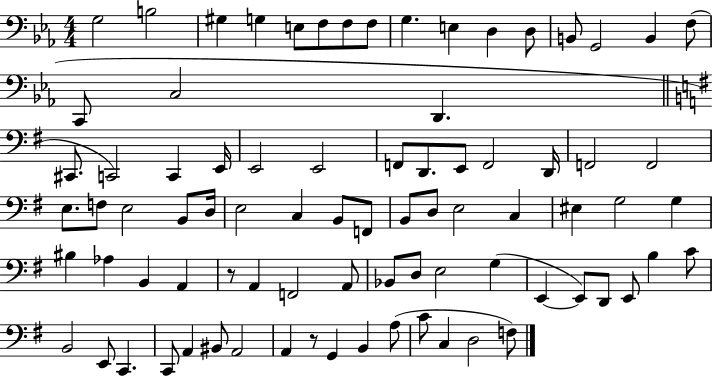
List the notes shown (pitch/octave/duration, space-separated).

G3/h B3/h G#3/q G3/q E3/e F3/e F3/e F3/e G3/q. E3/q D3/q D3/e B2/e G2/h B2/q F3/e C2/e C3/h D2/q. C#2/e. C2/h C2/q E2/s E2/h E2/h F2/e D2/e. E2/e F2/h D2/s F2/h F2/h E3/e. F3/e E3/h B2/e D3/s E3/h C3/q B2/e F2/e B2/e D3/e E3/h C3/q E#3/q G3/h G3/q B#3/q Ab3/q B2/q A2/q R/e A2/q F2/h A2/e Bb2/e D3/e E3/h G3/q E2/q E2/e D2/e E2/e B3/q C4/e B2/h E2/e C2/q. C2/e A2/q B#2/e A2/h A2/q R/e G2/q B2/q A3/e C4/e C3/q D3/h F3/e